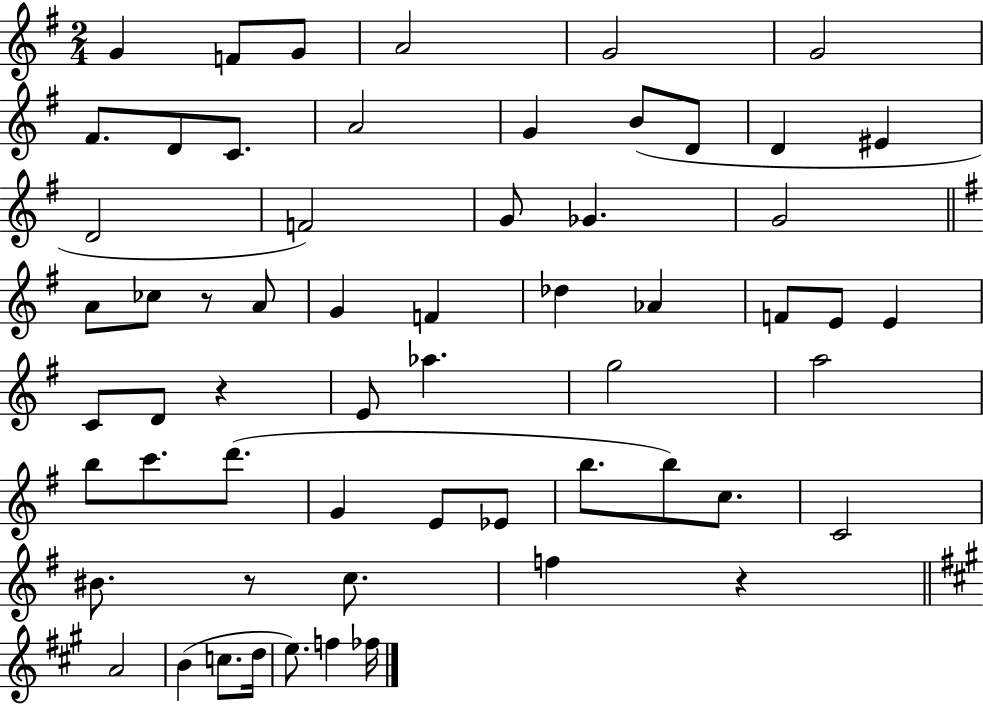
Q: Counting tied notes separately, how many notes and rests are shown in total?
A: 60